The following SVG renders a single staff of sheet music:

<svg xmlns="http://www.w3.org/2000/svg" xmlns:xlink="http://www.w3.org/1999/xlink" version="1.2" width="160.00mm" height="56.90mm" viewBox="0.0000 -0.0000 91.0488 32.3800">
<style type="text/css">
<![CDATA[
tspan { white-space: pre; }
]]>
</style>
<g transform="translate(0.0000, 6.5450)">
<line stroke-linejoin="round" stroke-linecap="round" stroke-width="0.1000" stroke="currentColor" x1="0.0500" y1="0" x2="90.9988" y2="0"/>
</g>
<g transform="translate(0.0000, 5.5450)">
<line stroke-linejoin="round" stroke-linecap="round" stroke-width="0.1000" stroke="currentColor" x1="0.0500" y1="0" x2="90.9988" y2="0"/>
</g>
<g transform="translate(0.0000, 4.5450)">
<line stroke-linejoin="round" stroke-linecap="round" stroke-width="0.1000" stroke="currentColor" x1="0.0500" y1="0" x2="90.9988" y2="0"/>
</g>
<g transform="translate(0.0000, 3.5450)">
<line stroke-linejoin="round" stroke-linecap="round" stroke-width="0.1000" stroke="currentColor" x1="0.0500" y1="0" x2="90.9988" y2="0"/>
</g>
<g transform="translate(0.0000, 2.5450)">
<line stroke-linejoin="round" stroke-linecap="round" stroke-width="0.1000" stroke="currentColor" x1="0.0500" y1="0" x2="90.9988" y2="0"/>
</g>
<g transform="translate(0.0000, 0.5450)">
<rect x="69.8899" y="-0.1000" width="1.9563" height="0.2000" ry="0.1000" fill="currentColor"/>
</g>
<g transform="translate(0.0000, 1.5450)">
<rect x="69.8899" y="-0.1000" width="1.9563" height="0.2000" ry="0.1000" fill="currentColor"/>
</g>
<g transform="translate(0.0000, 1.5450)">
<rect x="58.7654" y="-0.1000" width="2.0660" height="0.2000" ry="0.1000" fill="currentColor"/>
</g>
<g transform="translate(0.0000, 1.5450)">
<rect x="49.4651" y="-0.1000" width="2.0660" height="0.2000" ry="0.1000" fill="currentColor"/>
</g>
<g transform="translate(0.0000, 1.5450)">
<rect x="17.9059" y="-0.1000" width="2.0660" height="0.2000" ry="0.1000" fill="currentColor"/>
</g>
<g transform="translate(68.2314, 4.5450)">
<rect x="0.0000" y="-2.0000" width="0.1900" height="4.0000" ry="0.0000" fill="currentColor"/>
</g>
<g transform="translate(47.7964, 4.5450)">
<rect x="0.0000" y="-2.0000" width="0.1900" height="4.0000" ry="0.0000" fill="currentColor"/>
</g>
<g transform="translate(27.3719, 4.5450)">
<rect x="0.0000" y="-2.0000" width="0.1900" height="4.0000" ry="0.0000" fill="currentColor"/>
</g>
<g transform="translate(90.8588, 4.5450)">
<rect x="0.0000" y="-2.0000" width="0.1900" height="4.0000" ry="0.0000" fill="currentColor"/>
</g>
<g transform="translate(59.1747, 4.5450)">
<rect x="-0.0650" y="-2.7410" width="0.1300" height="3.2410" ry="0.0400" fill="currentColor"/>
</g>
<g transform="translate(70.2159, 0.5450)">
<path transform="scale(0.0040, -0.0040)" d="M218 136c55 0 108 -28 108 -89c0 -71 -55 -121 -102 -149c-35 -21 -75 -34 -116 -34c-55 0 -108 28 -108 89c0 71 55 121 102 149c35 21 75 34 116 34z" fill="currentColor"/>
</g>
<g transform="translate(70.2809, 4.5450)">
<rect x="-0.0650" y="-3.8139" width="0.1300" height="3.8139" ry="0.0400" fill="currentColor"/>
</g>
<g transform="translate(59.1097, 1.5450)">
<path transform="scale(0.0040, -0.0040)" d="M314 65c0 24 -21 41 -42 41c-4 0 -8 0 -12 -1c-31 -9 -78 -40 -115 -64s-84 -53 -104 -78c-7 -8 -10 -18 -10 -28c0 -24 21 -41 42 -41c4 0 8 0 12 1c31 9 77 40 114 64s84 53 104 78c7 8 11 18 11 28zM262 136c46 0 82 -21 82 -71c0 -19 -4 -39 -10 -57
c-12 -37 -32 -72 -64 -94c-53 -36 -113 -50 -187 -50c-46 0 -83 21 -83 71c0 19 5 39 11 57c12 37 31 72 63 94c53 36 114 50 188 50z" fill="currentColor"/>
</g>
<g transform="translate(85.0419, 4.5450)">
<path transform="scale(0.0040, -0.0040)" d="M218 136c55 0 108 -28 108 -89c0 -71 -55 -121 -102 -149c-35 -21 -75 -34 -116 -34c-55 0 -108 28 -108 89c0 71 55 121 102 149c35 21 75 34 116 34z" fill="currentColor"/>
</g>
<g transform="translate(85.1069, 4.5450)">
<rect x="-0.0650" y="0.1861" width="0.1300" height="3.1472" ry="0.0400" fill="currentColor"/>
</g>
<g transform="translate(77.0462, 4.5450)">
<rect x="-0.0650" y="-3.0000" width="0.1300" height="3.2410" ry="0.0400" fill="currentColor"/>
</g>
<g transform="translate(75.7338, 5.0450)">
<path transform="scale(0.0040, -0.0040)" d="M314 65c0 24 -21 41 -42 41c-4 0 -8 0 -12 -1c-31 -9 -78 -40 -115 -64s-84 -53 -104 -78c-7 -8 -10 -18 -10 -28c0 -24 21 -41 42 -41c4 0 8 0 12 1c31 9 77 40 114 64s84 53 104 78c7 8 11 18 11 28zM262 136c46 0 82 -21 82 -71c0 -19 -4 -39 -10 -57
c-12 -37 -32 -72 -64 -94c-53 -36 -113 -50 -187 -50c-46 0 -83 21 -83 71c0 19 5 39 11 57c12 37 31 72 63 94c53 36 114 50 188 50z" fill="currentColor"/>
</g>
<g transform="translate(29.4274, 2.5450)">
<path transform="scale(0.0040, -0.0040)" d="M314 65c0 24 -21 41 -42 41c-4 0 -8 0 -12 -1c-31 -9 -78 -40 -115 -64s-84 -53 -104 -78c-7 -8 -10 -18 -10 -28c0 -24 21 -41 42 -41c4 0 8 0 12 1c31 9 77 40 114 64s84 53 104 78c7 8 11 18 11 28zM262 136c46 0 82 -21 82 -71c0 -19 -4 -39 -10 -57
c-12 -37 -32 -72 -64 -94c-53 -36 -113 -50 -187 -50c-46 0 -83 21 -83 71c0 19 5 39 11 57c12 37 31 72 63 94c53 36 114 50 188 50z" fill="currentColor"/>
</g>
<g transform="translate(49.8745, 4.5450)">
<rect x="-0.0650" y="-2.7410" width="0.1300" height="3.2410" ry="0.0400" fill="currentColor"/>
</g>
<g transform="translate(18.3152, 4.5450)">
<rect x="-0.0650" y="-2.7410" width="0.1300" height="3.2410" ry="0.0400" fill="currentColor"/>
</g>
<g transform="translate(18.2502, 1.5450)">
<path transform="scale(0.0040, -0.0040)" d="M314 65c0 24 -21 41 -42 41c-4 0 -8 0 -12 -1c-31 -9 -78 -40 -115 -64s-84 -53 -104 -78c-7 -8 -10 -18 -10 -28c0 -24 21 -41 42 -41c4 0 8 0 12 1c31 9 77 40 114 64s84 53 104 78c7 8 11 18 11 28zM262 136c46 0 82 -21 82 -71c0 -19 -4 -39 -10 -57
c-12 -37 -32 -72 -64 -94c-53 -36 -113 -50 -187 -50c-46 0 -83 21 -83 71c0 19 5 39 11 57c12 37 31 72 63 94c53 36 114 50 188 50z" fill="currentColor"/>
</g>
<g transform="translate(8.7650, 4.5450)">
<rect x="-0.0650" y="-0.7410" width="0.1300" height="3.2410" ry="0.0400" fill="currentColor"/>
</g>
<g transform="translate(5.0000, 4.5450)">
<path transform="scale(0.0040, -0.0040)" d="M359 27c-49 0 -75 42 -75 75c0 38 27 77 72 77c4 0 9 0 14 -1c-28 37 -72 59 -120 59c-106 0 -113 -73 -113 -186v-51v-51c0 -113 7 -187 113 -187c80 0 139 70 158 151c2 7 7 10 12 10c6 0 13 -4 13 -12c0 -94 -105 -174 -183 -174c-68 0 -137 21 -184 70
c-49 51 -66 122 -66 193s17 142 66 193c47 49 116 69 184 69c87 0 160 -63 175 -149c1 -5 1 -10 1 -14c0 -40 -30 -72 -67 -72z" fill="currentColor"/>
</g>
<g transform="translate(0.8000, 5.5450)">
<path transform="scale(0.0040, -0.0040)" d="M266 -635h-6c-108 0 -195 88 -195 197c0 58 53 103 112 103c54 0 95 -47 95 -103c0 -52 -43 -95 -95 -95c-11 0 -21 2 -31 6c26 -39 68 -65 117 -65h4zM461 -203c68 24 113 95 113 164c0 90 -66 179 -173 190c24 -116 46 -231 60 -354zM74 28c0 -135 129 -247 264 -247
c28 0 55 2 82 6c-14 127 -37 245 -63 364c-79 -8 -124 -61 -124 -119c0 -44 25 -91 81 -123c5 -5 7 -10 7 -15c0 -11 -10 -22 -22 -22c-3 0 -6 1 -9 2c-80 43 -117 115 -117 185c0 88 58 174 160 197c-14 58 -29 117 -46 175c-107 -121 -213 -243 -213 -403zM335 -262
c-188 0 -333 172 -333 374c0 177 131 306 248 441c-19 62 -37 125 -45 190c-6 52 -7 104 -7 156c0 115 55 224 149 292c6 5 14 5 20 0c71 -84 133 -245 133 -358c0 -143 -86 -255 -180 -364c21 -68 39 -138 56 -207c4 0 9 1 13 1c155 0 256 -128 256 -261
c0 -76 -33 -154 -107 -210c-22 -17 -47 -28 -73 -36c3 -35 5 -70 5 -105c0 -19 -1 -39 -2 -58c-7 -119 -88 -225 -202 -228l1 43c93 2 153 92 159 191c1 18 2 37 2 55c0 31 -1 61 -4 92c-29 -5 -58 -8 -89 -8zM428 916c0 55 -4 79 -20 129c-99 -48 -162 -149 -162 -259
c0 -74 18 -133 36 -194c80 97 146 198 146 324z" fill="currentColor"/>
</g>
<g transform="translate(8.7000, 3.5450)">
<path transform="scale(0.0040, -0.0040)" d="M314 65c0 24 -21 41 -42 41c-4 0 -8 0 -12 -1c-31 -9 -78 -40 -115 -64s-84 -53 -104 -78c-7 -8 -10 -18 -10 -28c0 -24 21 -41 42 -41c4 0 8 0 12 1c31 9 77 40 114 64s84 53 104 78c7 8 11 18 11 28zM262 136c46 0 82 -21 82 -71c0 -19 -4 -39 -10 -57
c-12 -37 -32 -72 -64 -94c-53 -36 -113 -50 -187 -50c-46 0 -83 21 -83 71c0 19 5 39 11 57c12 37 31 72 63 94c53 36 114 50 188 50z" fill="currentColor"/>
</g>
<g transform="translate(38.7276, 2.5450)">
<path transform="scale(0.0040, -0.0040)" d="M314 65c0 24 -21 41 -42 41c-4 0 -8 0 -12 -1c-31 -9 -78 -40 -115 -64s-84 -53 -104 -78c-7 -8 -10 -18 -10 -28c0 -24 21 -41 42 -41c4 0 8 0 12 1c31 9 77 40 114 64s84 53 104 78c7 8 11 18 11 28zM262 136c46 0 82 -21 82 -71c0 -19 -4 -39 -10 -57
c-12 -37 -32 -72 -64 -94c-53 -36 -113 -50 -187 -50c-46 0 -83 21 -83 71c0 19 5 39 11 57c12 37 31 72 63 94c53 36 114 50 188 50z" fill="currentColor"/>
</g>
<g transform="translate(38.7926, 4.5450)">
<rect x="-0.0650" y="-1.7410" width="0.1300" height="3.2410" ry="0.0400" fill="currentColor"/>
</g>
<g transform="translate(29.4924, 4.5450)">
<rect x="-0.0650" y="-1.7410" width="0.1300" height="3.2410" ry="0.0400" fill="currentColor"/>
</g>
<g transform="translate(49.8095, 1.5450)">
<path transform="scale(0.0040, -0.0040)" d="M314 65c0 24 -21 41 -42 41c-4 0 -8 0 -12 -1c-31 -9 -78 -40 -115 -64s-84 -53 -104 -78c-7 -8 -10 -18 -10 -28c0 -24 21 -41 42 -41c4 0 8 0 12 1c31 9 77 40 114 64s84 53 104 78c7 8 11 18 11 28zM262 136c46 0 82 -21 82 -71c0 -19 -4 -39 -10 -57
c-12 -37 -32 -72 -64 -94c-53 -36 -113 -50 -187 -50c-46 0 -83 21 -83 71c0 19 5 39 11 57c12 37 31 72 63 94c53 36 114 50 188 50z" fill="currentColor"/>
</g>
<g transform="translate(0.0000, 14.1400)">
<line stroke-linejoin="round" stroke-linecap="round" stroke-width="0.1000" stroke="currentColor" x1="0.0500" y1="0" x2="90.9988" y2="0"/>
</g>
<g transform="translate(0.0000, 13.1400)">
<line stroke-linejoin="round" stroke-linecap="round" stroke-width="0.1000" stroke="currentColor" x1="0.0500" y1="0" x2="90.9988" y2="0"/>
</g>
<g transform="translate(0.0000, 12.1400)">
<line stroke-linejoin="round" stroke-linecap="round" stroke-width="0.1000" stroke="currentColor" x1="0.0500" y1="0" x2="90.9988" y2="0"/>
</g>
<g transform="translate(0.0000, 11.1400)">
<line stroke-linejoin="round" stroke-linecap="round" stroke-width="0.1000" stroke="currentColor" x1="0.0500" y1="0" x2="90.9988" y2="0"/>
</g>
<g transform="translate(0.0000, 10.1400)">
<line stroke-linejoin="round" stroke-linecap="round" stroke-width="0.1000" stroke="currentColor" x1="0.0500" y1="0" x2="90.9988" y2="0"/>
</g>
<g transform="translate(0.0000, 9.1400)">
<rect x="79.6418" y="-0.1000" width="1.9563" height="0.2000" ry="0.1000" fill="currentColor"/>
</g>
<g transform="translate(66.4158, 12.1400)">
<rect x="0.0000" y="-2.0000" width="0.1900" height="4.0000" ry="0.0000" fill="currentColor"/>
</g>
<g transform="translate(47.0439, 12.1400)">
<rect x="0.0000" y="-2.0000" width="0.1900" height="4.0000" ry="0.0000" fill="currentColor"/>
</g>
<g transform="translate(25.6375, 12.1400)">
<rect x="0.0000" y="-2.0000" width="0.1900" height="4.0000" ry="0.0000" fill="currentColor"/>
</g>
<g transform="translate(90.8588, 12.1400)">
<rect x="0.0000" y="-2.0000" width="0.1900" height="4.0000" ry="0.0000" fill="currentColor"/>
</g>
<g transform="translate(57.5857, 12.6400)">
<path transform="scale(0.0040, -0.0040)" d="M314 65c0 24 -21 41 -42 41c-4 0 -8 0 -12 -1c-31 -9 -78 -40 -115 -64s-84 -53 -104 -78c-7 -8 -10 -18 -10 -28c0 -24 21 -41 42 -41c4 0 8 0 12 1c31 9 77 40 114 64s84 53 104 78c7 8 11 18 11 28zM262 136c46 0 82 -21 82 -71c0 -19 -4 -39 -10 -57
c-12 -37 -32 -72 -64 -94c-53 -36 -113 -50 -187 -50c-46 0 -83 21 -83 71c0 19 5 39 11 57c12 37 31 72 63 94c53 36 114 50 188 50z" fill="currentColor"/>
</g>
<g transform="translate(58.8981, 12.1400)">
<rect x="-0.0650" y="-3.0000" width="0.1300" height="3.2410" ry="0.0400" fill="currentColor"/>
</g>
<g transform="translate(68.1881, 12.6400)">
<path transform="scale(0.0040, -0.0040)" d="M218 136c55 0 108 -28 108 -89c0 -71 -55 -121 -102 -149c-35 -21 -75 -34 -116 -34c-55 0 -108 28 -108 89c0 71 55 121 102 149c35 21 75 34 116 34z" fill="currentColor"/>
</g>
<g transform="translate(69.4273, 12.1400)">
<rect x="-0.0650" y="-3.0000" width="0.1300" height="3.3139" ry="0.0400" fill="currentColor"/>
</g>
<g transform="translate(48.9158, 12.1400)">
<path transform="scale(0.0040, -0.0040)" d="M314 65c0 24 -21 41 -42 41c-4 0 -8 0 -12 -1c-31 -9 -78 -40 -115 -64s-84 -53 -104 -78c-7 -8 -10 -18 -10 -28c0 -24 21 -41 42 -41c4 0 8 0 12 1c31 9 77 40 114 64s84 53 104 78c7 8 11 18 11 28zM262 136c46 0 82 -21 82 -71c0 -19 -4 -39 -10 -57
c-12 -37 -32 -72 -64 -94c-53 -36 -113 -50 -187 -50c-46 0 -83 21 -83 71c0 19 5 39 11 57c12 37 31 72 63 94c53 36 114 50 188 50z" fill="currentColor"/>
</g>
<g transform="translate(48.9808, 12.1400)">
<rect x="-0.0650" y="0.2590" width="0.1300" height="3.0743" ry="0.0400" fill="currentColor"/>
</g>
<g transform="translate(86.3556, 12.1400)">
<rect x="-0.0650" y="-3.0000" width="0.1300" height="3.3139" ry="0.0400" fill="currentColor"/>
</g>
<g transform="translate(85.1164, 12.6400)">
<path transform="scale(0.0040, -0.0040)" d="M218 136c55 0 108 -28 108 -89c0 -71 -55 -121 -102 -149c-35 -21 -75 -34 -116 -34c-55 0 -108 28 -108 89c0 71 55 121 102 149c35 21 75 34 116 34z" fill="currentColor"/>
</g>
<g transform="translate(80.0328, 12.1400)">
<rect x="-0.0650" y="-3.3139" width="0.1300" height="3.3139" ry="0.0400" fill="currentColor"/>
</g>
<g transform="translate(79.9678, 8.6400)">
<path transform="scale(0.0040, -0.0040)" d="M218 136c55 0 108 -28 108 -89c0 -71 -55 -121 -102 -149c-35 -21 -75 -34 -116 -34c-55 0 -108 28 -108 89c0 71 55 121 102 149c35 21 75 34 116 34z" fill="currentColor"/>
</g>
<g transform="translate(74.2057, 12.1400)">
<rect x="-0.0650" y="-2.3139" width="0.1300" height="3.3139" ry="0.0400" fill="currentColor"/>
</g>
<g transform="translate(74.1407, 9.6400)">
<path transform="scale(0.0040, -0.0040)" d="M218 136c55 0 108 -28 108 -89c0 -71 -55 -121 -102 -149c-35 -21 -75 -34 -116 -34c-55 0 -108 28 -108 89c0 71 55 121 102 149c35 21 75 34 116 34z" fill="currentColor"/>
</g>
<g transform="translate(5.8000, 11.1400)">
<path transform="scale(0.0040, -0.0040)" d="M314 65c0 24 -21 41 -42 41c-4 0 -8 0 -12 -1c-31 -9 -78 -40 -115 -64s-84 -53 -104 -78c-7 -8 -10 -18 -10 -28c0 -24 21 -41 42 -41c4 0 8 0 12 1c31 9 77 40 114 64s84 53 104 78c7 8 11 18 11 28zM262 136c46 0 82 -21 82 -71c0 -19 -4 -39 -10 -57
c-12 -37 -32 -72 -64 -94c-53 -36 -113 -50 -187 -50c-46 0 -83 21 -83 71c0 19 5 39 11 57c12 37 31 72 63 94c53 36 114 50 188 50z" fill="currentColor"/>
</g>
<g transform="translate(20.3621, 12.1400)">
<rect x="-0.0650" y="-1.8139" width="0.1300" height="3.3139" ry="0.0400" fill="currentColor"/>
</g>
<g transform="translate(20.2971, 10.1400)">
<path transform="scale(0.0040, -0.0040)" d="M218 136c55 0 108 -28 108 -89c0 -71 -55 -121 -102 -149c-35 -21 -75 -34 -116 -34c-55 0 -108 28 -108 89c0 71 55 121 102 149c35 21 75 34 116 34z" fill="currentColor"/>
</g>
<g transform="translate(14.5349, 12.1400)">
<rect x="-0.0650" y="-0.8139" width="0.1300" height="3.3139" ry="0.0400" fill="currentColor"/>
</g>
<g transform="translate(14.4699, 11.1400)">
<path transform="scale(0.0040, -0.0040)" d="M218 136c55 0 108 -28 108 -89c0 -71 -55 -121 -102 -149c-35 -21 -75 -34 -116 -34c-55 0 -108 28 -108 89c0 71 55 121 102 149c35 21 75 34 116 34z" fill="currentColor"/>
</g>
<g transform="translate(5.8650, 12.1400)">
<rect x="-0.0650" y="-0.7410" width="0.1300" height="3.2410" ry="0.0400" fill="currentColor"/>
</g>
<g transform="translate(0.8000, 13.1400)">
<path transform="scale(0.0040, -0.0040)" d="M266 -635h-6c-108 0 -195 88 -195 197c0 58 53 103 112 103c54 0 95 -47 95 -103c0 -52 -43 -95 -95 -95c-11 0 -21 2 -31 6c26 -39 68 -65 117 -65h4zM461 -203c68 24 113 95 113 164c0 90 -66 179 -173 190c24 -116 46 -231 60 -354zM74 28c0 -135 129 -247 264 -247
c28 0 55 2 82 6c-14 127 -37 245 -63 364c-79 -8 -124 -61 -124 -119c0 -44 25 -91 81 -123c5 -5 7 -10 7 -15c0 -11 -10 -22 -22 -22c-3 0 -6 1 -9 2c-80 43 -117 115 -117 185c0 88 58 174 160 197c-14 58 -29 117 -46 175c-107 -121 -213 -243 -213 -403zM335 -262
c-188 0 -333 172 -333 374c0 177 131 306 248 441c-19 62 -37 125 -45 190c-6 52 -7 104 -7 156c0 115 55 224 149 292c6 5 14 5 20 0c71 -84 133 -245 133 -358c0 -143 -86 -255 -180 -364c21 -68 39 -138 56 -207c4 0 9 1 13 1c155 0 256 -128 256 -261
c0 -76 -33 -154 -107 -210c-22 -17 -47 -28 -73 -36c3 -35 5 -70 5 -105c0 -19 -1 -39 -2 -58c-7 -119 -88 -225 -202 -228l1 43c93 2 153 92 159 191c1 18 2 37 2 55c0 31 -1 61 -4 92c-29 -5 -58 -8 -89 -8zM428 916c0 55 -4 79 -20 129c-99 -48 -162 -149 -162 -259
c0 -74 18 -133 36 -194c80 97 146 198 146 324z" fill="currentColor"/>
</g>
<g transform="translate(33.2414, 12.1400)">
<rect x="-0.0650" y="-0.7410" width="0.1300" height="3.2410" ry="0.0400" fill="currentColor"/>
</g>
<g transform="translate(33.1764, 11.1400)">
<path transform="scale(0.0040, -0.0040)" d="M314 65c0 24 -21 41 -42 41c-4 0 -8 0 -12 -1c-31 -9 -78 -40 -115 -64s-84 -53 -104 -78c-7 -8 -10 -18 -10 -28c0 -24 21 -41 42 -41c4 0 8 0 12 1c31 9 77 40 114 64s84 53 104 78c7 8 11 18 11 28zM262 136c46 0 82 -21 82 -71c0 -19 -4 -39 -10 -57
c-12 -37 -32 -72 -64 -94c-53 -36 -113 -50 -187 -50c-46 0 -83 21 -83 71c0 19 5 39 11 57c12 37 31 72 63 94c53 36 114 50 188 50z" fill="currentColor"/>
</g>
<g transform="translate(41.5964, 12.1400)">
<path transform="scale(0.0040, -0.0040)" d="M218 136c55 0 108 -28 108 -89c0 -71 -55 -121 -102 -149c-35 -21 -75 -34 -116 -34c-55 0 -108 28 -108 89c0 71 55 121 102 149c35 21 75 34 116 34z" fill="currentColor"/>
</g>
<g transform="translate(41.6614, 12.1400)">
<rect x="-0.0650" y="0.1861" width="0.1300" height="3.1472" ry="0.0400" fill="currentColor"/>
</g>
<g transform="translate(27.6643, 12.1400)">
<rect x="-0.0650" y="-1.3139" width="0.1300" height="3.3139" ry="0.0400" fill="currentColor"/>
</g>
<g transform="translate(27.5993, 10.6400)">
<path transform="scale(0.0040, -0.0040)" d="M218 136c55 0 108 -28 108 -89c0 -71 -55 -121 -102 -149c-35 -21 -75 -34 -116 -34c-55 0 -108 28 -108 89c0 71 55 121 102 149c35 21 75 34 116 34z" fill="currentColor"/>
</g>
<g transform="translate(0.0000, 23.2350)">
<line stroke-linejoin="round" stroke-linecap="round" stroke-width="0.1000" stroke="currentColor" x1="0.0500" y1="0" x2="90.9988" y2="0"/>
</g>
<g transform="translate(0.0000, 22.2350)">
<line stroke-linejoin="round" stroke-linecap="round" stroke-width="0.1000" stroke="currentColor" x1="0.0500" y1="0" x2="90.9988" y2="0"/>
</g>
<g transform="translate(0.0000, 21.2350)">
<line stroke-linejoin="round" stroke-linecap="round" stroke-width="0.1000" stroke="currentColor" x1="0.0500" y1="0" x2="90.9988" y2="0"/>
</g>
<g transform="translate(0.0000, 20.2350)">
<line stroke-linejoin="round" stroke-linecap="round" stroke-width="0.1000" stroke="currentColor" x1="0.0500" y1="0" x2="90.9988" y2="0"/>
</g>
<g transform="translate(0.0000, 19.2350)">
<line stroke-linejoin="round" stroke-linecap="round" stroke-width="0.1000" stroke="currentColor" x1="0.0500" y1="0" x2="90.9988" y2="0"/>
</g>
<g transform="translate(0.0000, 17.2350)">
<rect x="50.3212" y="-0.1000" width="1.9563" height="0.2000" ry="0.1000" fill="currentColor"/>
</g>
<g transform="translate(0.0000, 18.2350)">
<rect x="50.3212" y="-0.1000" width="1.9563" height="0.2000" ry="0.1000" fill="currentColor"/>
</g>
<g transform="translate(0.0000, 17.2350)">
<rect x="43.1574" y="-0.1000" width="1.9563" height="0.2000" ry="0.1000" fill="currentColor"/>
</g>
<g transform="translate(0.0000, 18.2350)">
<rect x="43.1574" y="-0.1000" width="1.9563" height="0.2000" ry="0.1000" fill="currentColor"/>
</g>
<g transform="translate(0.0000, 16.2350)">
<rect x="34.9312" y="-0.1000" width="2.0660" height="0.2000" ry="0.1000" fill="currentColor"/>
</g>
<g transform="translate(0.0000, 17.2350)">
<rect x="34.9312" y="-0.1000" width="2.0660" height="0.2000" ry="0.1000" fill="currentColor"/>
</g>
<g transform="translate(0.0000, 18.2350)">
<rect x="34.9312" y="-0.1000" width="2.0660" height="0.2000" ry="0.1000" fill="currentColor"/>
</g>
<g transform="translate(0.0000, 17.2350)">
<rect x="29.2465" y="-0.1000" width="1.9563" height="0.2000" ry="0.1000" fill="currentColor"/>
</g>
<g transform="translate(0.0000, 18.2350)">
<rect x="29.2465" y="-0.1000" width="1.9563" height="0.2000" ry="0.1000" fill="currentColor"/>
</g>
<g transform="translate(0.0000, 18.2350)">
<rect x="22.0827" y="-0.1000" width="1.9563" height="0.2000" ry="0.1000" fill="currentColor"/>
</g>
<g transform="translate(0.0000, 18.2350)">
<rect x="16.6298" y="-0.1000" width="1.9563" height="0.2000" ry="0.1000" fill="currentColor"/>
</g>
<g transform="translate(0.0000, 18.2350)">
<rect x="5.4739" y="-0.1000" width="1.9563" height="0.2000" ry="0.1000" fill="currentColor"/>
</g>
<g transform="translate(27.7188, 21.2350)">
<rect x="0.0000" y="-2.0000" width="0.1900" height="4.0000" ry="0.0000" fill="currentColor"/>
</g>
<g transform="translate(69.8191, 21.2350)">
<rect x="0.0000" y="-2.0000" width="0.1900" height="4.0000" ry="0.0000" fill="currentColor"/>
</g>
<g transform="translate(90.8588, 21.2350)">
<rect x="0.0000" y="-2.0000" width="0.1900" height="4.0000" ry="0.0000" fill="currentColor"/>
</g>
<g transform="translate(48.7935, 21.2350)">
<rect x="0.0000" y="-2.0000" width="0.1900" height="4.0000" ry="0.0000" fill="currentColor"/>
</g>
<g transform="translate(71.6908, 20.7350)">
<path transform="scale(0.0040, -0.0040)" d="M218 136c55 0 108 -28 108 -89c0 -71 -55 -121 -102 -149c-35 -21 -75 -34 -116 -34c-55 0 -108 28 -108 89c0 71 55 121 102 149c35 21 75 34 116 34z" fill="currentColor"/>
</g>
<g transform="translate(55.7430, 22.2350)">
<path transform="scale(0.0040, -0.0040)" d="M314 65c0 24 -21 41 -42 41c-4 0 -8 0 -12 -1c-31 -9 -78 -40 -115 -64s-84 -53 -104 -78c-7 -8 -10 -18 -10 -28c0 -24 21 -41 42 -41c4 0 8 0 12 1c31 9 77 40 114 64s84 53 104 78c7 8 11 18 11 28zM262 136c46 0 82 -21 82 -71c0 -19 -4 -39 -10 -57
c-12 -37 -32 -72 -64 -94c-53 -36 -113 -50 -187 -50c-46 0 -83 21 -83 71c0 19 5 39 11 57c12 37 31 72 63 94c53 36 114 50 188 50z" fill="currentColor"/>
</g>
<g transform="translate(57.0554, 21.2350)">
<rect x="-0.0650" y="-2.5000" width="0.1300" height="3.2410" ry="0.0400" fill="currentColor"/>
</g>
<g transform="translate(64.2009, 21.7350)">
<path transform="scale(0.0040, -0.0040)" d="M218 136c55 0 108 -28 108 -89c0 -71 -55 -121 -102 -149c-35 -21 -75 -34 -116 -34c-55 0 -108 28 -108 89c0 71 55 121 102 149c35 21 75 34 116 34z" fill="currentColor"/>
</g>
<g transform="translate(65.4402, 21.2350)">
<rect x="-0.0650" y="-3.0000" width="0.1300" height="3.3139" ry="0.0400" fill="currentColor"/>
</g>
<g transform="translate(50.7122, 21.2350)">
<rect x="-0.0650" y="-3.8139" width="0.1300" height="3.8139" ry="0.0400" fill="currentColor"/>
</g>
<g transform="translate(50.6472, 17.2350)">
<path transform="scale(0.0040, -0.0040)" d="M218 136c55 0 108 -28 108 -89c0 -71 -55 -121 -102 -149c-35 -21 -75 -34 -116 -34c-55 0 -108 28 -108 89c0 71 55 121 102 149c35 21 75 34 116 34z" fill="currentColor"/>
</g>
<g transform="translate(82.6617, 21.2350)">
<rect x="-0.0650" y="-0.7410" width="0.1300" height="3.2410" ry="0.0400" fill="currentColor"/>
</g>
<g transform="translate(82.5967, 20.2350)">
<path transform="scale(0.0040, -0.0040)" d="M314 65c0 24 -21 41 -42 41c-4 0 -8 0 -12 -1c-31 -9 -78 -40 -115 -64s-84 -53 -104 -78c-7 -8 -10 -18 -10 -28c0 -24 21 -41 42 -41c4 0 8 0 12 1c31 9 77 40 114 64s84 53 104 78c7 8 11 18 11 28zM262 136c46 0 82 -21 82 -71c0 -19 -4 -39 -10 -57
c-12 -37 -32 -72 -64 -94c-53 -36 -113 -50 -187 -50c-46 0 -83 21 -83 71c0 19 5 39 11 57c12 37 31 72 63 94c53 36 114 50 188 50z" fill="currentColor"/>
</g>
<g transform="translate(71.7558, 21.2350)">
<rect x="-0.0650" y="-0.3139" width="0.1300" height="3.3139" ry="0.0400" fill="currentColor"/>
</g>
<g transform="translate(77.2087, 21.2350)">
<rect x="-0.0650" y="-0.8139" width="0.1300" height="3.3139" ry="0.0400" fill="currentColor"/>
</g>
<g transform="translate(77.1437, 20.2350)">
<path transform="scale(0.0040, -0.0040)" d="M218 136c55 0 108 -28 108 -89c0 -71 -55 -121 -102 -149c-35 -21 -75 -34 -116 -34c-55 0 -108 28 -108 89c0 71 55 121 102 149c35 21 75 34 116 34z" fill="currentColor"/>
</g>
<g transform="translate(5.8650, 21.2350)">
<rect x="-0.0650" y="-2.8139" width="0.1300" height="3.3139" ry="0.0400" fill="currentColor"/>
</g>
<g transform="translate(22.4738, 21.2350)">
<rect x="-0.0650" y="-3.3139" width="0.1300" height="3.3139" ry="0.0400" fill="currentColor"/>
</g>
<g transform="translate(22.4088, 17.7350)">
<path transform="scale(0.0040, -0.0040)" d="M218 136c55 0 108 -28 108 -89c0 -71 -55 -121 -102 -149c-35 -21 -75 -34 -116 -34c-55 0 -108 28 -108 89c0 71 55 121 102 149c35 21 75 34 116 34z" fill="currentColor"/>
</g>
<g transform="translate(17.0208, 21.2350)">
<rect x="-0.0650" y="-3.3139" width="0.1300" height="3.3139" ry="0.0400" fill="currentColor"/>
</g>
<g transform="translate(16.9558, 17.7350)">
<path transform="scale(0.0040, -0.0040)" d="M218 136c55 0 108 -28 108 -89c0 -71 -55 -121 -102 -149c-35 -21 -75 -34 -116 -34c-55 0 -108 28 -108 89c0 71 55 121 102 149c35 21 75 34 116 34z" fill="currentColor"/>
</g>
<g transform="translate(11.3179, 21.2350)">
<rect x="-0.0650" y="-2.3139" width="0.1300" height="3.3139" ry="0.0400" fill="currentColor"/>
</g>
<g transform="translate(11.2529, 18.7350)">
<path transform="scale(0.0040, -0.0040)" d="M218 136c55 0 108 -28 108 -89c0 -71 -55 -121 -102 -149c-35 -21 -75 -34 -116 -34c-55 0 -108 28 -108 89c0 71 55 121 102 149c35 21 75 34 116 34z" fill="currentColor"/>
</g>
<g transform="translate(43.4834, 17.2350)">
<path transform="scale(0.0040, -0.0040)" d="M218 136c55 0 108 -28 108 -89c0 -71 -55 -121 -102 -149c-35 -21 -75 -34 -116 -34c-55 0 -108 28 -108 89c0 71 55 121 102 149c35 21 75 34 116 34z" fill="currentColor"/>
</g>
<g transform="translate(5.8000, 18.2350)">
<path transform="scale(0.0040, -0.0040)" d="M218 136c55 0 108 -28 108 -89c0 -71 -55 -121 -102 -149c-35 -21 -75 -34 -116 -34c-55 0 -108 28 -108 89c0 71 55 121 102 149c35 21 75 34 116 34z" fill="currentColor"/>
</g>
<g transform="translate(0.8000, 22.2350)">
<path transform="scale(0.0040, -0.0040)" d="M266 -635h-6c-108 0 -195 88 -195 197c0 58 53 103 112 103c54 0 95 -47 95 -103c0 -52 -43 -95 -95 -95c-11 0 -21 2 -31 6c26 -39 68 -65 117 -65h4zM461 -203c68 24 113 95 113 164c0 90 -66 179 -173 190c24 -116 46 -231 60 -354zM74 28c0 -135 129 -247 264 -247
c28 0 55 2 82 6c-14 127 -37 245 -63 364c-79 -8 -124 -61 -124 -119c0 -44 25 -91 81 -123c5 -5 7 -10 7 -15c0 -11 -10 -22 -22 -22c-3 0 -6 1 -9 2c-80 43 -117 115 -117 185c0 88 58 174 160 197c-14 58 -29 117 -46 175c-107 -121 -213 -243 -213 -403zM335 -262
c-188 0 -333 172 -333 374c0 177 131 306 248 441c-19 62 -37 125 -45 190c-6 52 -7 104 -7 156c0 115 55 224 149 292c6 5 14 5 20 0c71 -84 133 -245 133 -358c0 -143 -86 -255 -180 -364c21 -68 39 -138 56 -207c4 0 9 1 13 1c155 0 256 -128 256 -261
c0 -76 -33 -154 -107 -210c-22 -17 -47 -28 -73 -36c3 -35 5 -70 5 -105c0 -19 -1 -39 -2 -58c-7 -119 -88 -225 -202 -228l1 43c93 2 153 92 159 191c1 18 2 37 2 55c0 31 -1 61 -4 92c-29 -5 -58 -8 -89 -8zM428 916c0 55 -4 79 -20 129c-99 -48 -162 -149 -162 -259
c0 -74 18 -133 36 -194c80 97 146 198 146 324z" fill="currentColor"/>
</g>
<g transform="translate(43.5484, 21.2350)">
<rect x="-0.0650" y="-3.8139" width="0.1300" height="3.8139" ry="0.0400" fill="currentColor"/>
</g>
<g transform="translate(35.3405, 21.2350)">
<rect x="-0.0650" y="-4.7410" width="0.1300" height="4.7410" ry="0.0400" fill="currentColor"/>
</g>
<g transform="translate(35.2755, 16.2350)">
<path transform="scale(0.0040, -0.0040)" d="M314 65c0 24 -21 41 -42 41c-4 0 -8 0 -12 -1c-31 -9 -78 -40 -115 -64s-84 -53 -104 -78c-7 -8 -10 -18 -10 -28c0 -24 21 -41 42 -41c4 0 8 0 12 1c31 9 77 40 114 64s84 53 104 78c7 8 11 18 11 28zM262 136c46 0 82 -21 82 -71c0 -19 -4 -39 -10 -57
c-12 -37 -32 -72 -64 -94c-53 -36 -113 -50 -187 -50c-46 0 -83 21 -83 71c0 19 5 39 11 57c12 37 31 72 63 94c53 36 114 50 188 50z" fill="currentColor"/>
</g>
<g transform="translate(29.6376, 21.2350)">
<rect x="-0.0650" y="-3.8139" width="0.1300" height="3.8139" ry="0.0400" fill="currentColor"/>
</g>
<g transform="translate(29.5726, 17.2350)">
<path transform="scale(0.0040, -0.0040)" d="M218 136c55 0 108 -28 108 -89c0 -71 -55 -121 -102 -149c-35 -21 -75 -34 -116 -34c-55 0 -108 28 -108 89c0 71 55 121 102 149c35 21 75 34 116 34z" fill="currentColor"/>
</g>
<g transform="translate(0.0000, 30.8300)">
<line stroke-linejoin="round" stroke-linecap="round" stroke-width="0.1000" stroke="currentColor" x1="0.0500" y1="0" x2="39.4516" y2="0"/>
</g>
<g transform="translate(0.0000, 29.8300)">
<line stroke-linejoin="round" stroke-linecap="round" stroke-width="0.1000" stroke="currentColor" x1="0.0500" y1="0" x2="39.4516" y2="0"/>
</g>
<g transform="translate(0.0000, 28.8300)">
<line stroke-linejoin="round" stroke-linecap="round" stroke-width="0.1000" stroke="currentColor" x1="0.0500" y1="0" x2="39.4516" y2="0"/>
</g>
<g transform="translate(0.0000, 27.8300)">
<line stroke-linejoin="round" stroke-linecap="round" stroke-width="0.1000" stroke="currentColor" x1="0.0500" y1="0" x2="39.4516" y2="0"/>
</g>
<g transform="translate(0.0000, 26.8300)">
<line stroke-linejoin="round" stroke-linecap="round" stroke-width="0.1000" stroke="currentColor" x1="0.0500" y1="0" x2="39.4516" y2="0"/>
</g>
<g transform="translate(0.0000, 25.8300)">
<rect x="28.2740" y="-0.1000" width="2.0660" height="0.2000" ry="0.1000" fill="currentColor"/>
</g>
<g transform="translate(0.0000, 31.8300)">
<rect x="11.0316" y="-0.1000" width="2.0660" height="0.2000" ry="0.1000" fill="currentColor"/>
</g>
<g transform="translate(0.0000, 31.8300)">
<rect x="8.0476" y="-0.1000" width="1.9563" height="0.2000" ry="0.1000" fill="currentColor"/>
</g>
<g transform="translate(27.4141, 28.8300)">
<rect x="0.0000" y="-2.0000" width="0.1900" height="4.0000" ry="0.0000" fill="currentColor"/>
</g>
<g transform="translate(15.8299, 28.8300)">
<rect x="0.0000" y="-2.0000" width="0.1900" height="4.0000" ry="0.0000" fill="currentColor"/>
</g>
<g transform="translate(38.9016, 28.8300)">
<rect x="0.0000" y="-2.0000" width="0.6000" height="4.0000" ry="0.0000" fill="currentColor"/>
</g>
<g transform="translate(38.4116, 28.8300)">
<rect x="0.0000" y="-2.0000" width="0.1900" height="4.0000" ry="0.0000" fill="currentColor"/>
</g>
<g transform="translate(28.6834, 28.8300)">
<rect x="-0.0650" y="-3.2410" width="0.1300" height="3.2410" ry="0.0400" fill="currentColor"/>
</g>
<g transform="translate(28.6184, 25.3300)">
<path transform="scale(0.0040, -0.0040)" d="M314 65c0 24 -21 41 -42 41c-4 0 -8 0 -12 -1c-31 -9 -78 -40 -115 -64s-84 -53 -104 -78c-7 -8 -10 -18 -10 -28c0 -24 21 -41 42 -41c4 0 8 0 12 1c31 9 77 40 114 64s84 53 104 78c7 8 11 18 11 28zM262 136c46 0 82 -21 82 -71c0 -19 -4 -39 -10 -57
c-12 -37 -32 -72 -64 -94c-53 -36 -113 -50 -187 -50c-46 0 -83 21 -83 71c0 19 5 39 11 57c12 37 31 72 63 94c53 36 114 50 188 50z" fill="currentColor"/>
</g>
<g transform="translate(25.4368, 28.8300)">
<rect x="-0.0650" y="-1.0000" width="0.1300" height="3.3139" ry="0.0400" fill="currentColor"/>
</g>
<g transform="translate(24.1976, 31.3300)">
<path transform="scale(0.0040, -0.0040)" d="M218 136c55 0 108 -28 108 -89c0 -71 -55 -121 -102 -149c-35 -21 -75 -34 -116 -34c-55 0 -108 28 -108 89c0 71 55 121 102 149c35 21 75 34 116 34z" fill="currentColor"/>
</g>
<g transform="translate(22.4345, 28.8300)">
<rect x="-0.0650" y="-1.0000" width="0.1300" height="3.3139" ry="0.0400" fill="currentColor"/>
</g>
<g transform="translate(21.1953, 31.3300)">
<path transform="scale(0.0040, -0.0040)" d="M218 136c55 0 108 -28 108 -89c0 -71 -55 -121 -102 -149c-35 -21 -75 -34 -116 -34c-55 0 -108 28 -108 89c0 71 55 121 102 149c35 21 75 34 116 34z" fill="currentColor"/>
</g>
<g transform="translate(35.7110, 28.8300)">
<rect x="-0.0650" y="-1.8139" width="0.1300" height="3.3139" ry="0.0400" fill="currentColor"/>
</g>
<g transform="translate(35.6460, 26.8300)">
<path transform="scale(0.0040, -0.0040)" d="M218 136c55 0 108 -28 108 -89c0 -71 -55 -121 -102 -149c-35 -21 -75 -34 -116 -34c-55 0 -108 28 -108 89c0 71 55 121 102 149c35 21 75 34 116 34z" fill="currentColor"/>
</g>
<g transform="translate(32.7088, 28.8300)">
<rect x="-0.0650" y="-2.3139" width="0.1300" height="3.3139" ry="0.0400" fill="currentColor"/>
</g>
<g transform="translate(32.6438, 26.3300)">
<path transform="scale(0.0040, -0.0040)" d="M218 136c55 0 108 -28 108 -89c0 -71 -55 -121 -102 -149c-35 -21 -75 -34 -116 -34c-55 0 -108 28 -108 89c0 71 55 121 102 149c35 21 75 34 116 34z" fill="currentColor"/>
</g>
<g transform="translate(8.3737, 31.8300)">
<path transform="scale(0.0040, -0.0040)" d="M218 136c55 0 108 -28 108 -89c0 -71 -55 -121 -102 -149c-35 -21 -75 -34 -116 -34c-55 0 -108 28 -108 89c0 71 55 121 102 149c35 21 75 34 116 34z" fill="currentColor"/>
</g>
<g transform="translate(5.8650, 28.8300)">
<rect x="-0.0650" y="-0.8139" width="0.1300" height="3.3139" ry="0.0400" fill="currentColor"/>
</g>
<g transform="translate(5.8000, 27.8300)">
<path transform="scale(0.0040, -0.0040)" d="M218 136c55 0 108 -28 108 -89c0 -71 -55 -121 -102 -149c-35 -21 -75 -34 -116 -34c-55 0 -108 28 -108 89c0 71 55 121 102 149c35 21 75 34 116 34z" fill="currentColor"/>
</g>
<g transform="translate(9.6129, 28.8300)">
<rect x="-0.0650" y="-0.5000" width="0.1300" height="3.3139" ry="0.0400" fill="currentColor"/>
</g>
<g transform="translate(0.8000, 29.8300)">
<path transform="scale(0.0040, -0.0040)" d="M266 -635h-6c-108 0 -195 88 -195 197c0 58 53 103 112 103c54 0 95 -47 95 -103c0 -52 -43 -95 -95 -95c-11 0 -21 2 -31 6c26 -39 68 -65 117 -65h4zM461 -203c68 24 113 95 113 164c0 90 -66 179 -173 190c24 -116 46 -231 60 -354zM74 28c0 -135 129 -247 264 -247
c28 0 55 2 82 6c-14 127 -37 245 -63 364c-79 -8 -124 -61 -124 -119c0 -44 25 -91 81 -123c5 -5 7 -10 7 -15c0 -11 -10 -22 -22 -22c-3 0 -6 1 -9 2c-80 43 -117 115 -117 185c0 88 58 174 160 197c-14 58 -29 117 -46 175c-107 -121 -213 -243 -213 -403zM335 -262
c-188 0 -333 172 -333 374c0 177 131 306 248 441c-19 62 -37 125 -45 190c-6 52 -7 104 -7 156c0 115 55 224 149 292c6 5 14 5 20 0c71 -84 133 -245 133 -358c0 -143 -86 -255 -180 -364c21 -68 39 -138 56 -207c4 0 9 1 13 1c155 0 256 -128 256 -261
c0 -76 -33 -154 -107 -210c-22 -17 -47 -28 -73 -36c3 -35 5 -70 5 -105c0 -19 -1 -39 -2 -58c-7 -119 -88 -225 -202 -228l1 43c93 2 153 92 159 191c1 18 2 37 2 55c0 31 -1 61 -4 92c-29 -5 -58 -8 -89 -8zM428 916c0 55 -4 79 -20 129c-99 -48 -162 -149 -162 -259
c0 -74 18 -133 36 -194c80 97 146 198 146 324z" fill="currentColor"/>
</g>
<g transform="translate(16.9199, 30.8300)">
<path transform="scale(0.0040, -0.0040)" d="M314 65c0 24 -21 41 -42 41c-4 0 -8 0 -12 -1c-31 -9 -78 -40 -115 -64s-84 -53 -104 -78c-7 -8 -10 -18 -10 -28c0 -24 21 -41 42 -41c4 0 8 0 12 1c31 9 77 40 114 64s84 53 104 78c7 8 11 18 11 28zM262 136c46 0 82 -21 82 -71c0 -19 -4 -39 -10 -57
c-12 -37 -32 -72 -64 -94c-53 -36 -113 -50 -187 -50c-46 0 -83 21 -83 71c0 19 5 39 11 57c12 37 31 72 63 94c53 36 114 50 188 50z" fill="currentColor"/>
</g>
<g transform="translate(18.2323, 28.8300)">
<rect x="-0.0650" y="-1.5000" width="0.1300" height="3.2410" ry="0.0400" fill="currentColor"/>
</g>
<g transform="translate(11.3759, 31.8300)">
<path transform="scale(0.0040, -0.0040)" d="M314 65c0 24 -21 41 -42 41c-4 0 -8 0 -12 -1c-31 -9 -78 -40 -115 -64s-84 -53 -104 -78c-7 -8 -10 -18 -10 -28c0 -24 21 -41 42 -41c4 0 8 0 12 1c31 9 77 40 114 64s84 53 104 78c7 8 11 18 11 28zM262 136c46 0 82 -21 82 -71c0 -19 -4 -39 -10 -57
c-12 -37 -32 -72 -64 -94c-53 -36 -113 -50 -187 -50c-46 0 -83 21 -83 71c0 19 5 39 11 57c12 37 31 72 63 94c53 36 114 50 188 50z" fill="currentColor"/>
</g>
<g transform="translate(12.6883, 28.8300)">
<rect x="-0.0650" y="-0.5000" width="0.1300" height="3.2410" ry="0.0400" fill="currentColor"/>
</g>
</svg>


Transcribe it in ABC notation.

X:1
T:
M:C
L:1/8
K:C
d4 a4 | f4 f4 | a4 a4 | c'2 A4 B2 |
d4 d2 f2 | e2 d4 B2 | B4 A4 | A2 g2 b2 A2 |
a2 g2 b2 b2 | c'2 e'4 c'2 | c'2 G4 A2 | c2 d2 d4 |
d2 C2 C4 | E4 D2 D2 | b4 g2 f2 |]